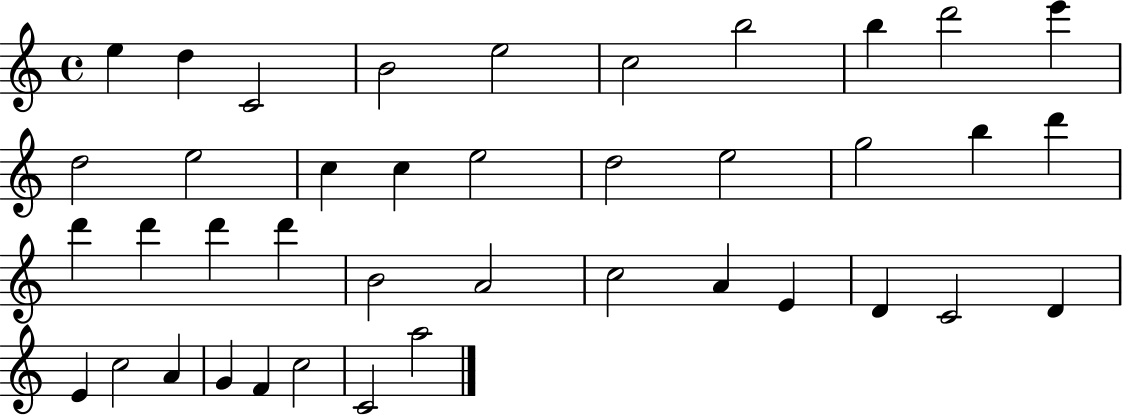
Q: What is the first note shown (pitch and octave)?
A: E5